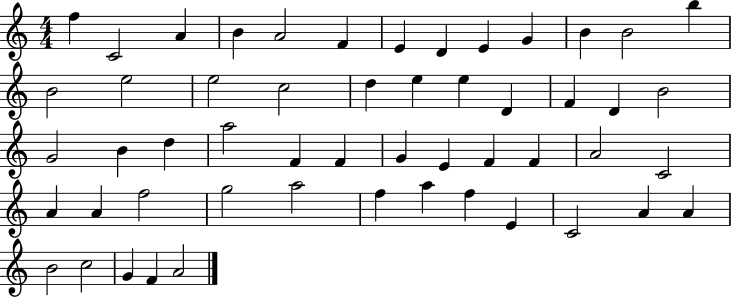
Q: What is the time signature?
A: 4/4